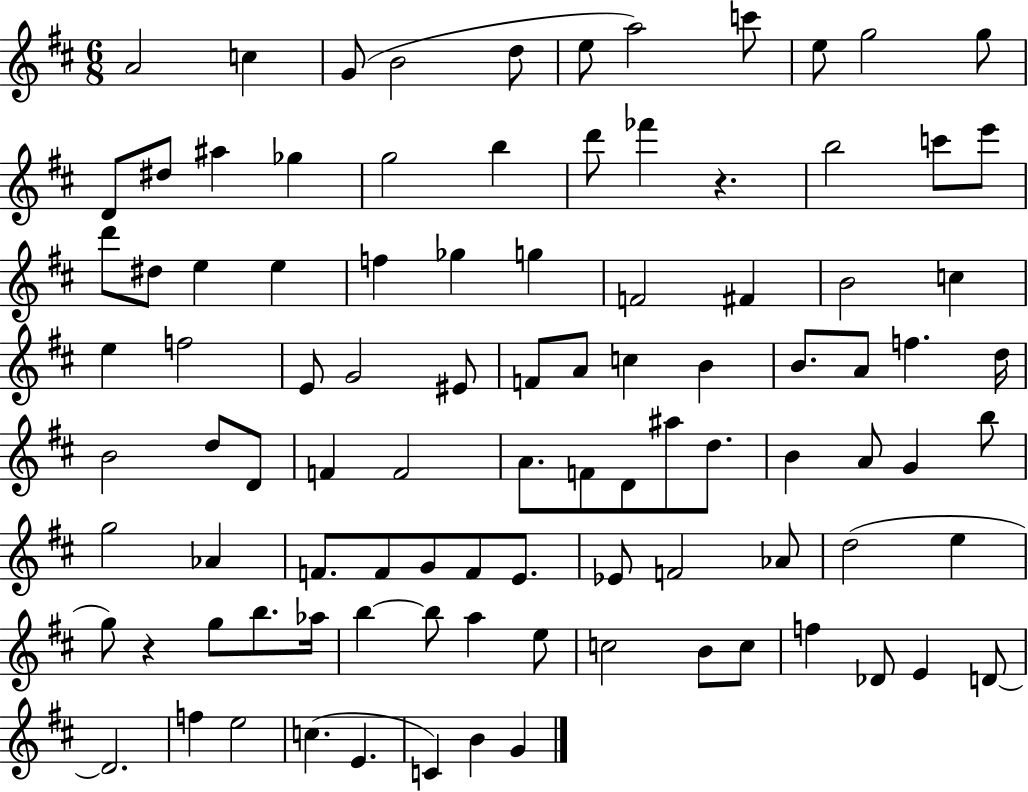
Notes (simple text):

A4/h C5/q G4/e B4/h D5/e E5/e A5/h C6/e E5/e G5/h G5/e D4/e D#5/e A#5/q Gb5/q G5/h B5/q D6/e Fb6/q R/q. B5/h C6/e E6/e D6/e D#5/e E5/q E5/q F5/q Gb5/q G5/q F4/h F#4/q B4/h C5/q E5/q F5/h E4/e G4/h E#4/e F4/e A4/e C5/q B4/q B4/e. A4/e F5/q. D5/s B4/h D5/e D4/e F4/q F4/h A4/e. F4/e D4/e A#5/e D5/e. B4/q A4/e G4/q B5/e G5/h Ab4/q F4/e. F4/e G4/e F4/e E4/e. Eb4/e F4/h Ab4/e D5/h E5/q G5/e R/q G5/e B5/e. Ab5/s B5/q B5/e A5/q E5/e C5/h B4/e C5/e F5/q Db4/e E4/q D4/e D4/h. F5/q E5/h C5/q. E4/q. C4/q B4/q G4/q